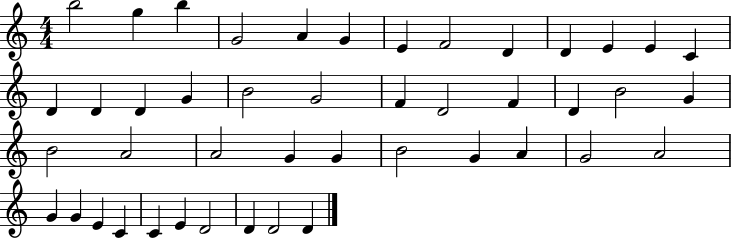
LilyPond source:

{
  \clef treble
  \numericTimeSignature
  \time 4/4
  \key c \major
  b''2 g''4 b''4 | g'2 a'4 g'4 | e'4 f'2 d'4 | d'4 e'4 e'4 c'4 | \break d'4 d'4 d'4 g'4 | b'2 g'2 | f'4 d'2 f'4 | d'4 b'2 g'4 | \break b'2 a'2 | a'2 g'4 g'4 | b'2 g'4 a'4 | g'2 a'2 | \break g'4 g'4 e'4 c'4 | c'4 e'4 d'2 | d'4 d'2 d'4 | \bar "|."
}